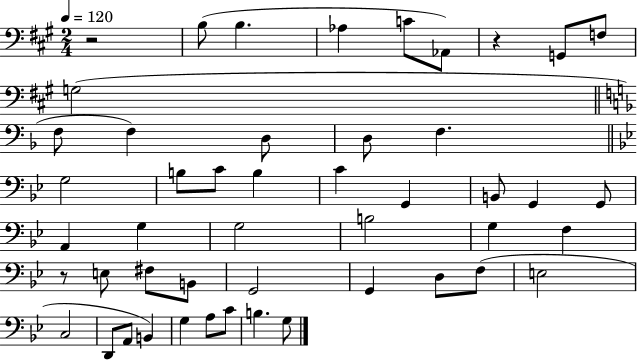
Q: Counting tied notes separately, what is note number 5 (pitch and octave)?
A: Ab2